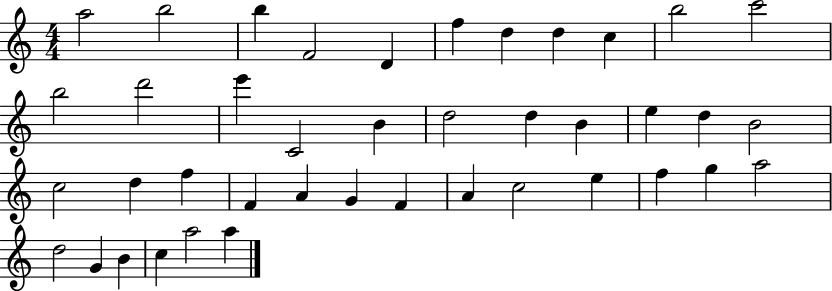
{
  \clef treble
  \numericTimeSignature
  \time 4/4
  \key c \major
  a''2 b''2 | b''4 f'2 d'4 | f''4 d''4 d''4 c''4 | b''2 c'''2 | \break b''2 d'''2 | e'''4 c'2 b'4 | d''2 d''4 b'4 | e''4 d''4 b'2 | \break c''2 d''4 f''4 | f'4 a'4 g'4 f'4 | a'4 c''2 e''4 | f''4 g''4 a''2 | \break d''2 g'4 b'4 | c''4 a''2 a''4 | \bar "|."
}